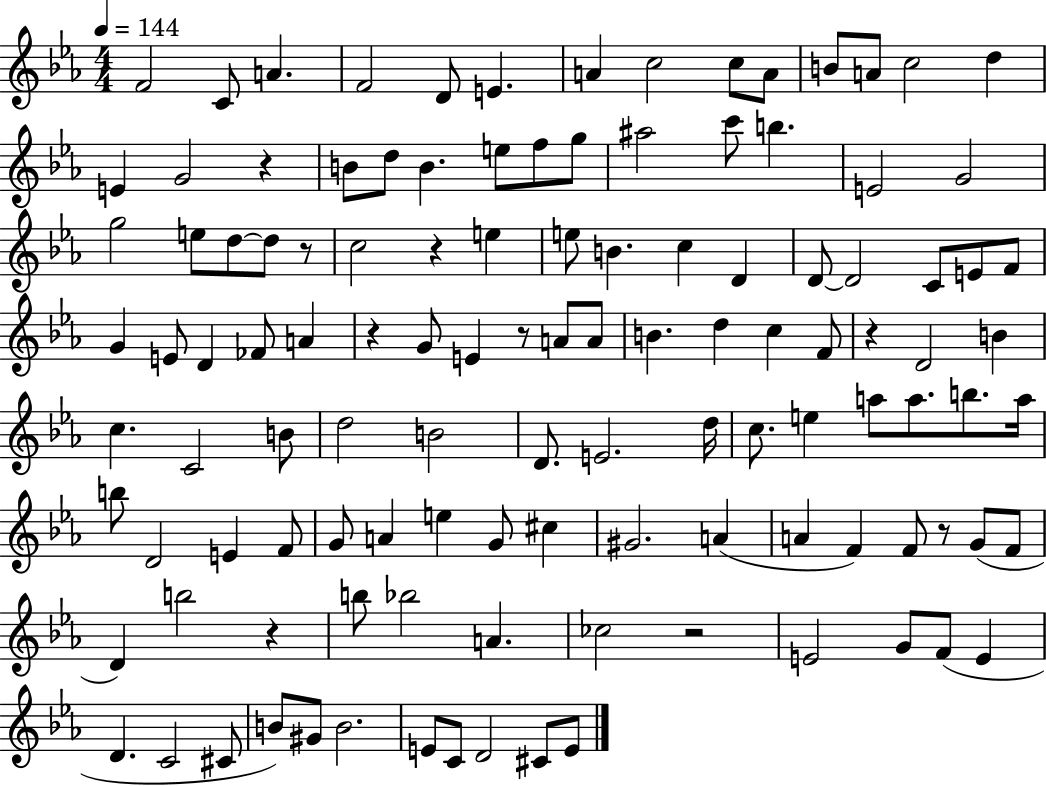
{
  \clef treble
  \numericTimeSignature
  \time 4/4
  \key ees \major
  \tempo 4 = 144
  f'2 c'8 a'4. | f'2 d'8 e'4. | a'4 c''2 c''8 a'8 | b'8 a'8 c''2 d''4 | \break e'4 g'2 r4 | b'8 d''8 b'4. e''8 f''8 g''8 | ais''2 c'''8 b''4. | e'2 g'2 | \break g''2 e''8 d''8~ d''8 r8 | c''2 r4 e''4 | e''8 b'4. c''4 d'4 | d'8~ d'2 c'8 e'8 f'8 | \break g'4 e'8 d'4 fes'8 a'4 | r4 g'8 e'4 r8 a'8 a'8 | b'4. d''4 c''4 f'8 | r4 d'2 b'4 | \break c''4. c'2 b'8 | d''2 b'2 | d'8. e'2. d''16 | c''8. e''4 a''8 a''8. b''8. a''16 | \break b''8 d'2 e'4 f'8 | g'8 a'4 e''4 g'8 cis''4 | gis'2. a'4( | a'4 f'4) f'8 r8 g'8( f'8 | \break d'4) b''2 r4 | b''8 bes''2 a'4. | ces''2 r2 | e'2 g'8 f'8( e'4 | \break d'4. c'2 cis'8 | b'8) gis'8 b'2. | e'8 c'8 d'2 cis'8 e'8 | \bar "|."
}